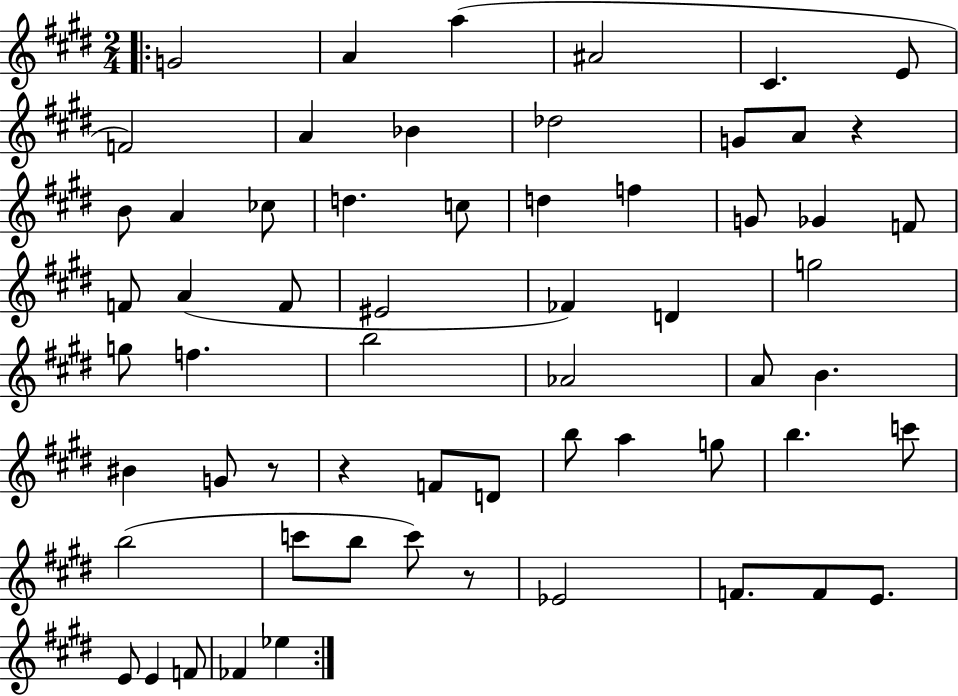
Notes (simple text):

G4/h A4/q A5/q A#4/h C#4/q. E4/e F4/h A4/q Bb4/q Db5/h G4/e A4/e R/q B4/e A4/q Cb5/e D5/q. C5/e D5/q F5/q G4/e Gb4/q F4/e F4/e A4/q F4/e E#4/h Fb4/q D4/q G5/h G5/e F5/q. B5/h Ab4/h A4/e B4/q. B#4/q G4/e R/e R/q F4/e D4/e B5/e A5/q G5/e B5/q. C6/e B5/h C6/e B5/e C6/e R/e Eb4/h F4/e. F4/e E4/e. E4/e E4/q F4/e Fb4/q Eb5/q